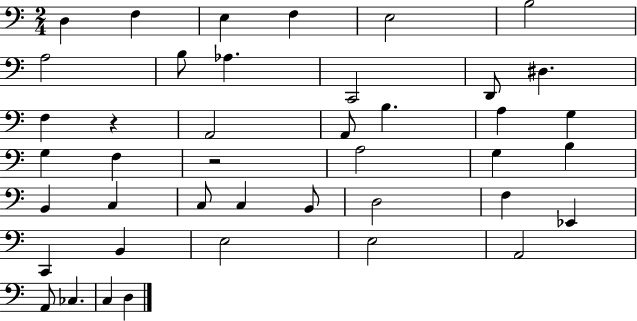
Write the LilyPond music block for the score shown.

{
  \clef bass
  \numericTimeSignature
  \time 2/4
  \key c \major
  d4 f4 | e4 f4 | e2 | b2 | \break a2 | b8 aes4. | c,2 | d,8 dis4. | \break f4 r4 | a,2 | a,8 b4. | a4 g4 | \break g4 f4 | r2 | a2 | g4 b4 | \break b,4 c4 | c8 c4 b,8 | d2 | f4 ees,4 | \break c,4 b,4 | e2 | e2 | a,2 | \break a,8 ces4. | c4 d4 | \bar "|."
}